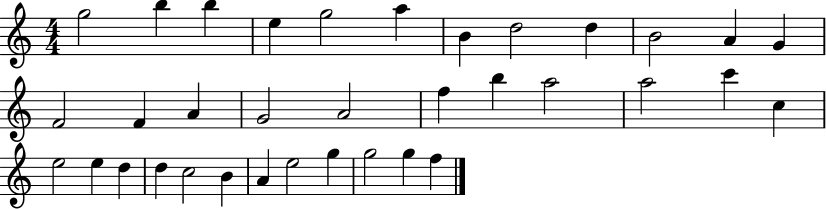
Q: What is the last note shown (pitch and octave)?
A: F5